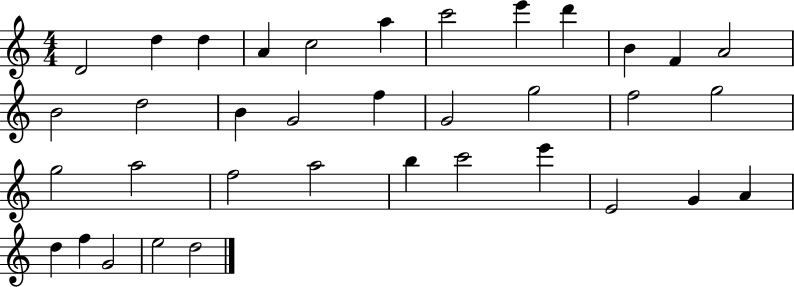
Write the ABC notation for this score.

X:1
T:
M:4/4
L:1/8
K:C
D4 d2 d2 | A2 c4 a2 | c'4 e'2 d'2 | B2 F2 A4 |
B4 d4 | B2 G4 f2 | G4 g4 | f4 g4 |
g4 a4 | f4 a4 | b2 c'4 e'2 | E4 G2 A2 |
d2 f2 G4 | e4 d4 |]